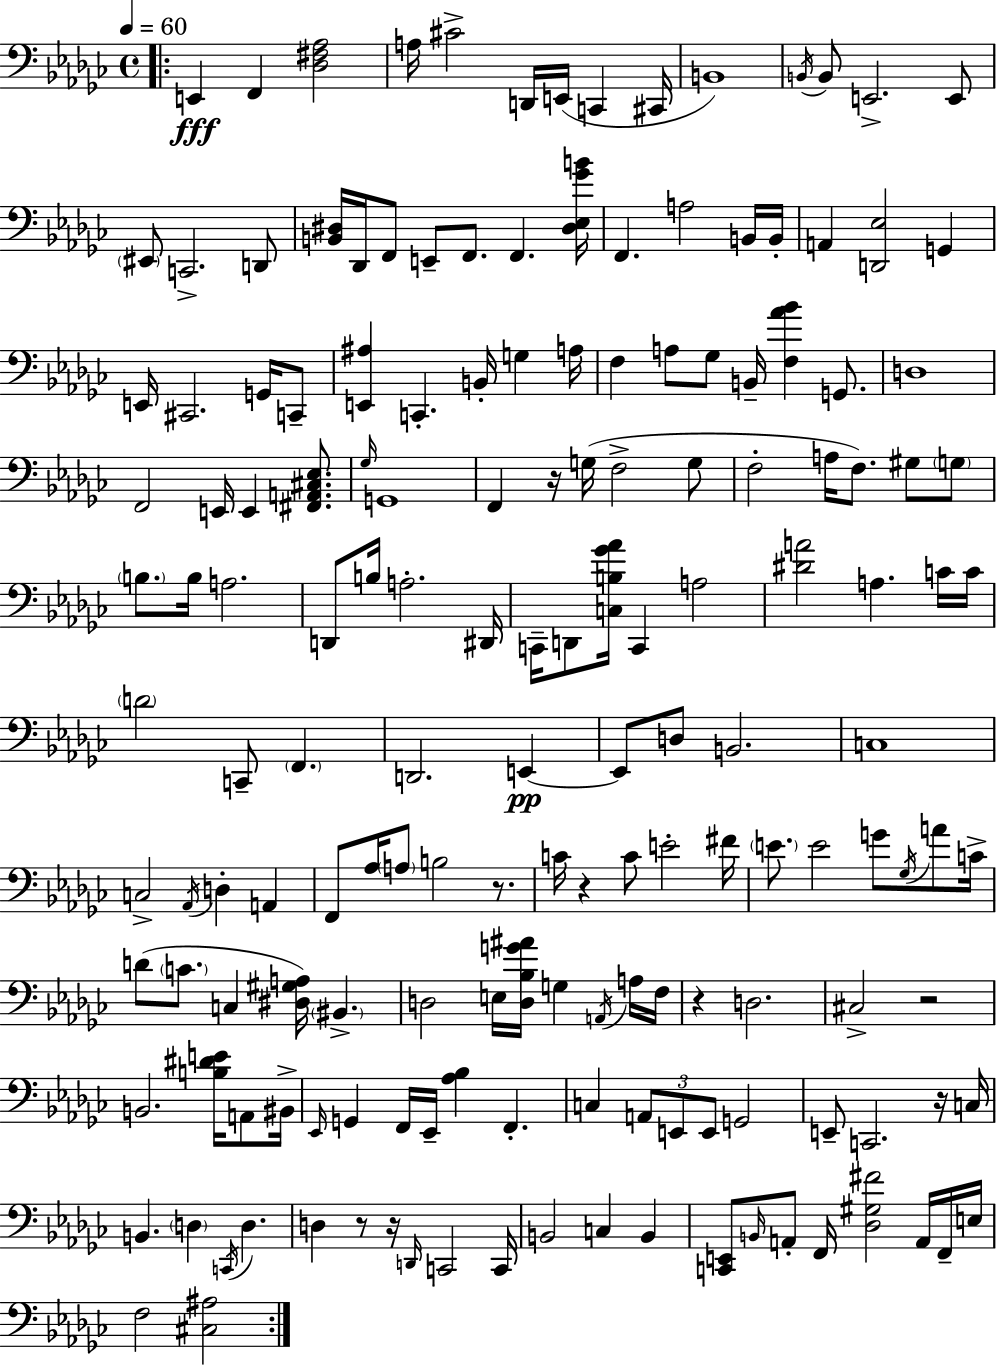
{
  \clef bass
  \time 4/4
  \defaultTimeSignature
  \key ees \minor
  \tempo 4 = 60
  \repeat volta 2 { \bar ".|:" e,4\fff f,4 <des fis aes>2 | a16 cis'2-> d,16 e,16( c,4 cis,16 | b,1) | \acciaccatura { b,16 } b,8 e,2.-> e,8 | \break \parenthesize eis,8 c,2.-> d,8 | <b, dis>16 des,16 f,8 e,8-- f,8. f,4. <dis ees ges' b'>16 | f,4. a2 b,16 b,16-. | a,4 <d, ees>2 g,4 | \break e,16 cis,2. g,16 c,8-- | <e, ais>4 c,4.-. b,16-. g4 a16 | f4 a8 ges8 b,16-- <f aes' bes'>4 g,8. | d1 | \break f,2 e,16 e,4 <fis, a, cis ees>8. | \grace { ges16 } g,1 | f,4 r16 g16( f2-> g8 | f2-. a16 f8.) gis8 \parenthesize g8 | \break \parenthesize b8. b16 a2. | d,8 b16 a2.-. dis,16 | c,16-- d,8 <c b ges' aes'>16 c,4 a2 | <dis' a'>2 a4. c'16 c'16 | \break \parenthesize d'2 c,8-- \parenthesize f,4. | d,2. e,4~\pp | e,8 d8 b,2. | c1 | \break c2-> \acciaccatura { aes,16 } d4-. a,4 | f,8 aes16 \parenthesize a8 b2 r8. | c'16 r4 c'8 e'2-. fis'16 | \parenthesize e'8. e'2 g'8 \acciaccatura { ges16 } a'8 c'16-> | \break d'8( \parenthesize c'8. c4 <dis gis a>16) \parenthesize bis,4.-> | d2 e16 <d bes g' ais'>16 g4 \acciaccatura { a,16 } a16 f16 | r4 d2. | cis2-> r2 | \break b,2. <b dis' e'>16 a,8 bis,16-> | \grace { ees,16 } g,4 f,16 ees,16-- <aes bes>4 f,4.-. | c4 \tuplet 3/2 { a,8 e,8 e,8 } g,2 | e,8-- c,2. r16 c16 | \break b,4. \parenthesize d4 \acciaccatura { c,16 } d4. | d4 r8 r16 \grace { d,16 } c,2 c,16 | b,2 c4 b,4 | <c, e,>8 \grace { b,16 } a,8-. f,16 <des gis fis'>2 a,16 f,16-- e16 | \break f2 <cis ais>2 | }
}